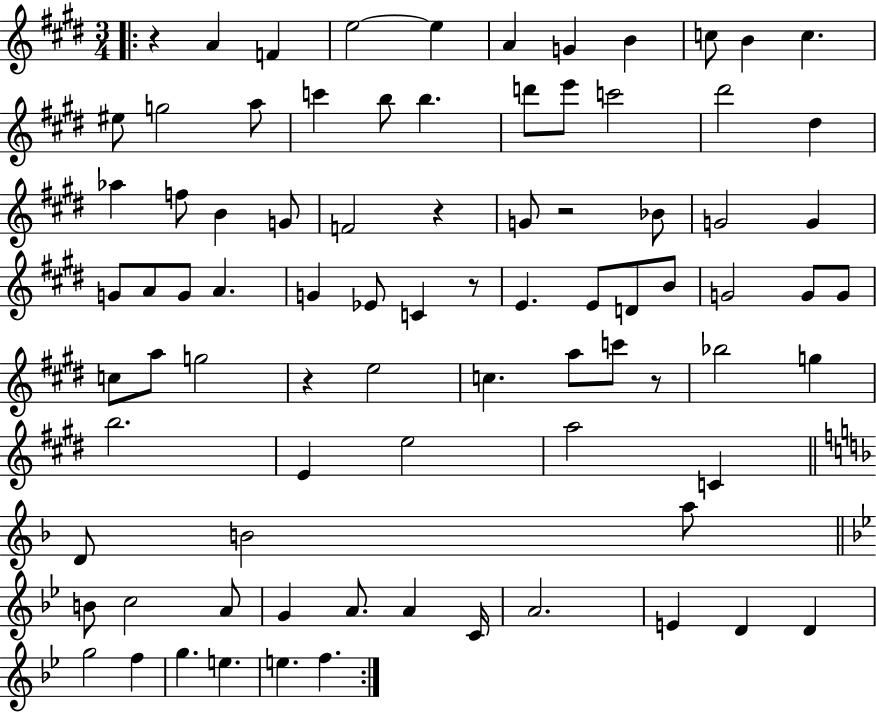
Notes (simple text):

R/q A4/q F4/q E5/h E5/q A4/q G4/q B4/q C5/e B4/q C5/q. E#5/e G5/h A5/e C6/q B5/e B5/q. D6/e E6/e C6/h D#6/h D#5/q Ab5/q F5/e B4/q G4/e F4/h R/q G4/e R/h Bb4/e G4/h G4/q G4/e A4/e G4/e A4/q. G4/q Eb4/e C4/q R/e E4/q. E4/e D4/e B4/e G4/h G4/e G4/e C5/e A5/e G5/h R/q E5/h C5/q. A5/e C6/e R/e Bb5/h G5/q B5/h. E4/q E5/h A5/h C4/q D4/e B4/h A5/e B4/e C5/h A4/e G4/q A4/e. A4/q C4/s A4/h. E4/q D4/q D4/q G5/h F5/q G5/q. E5/q. E5/q. F5/q.